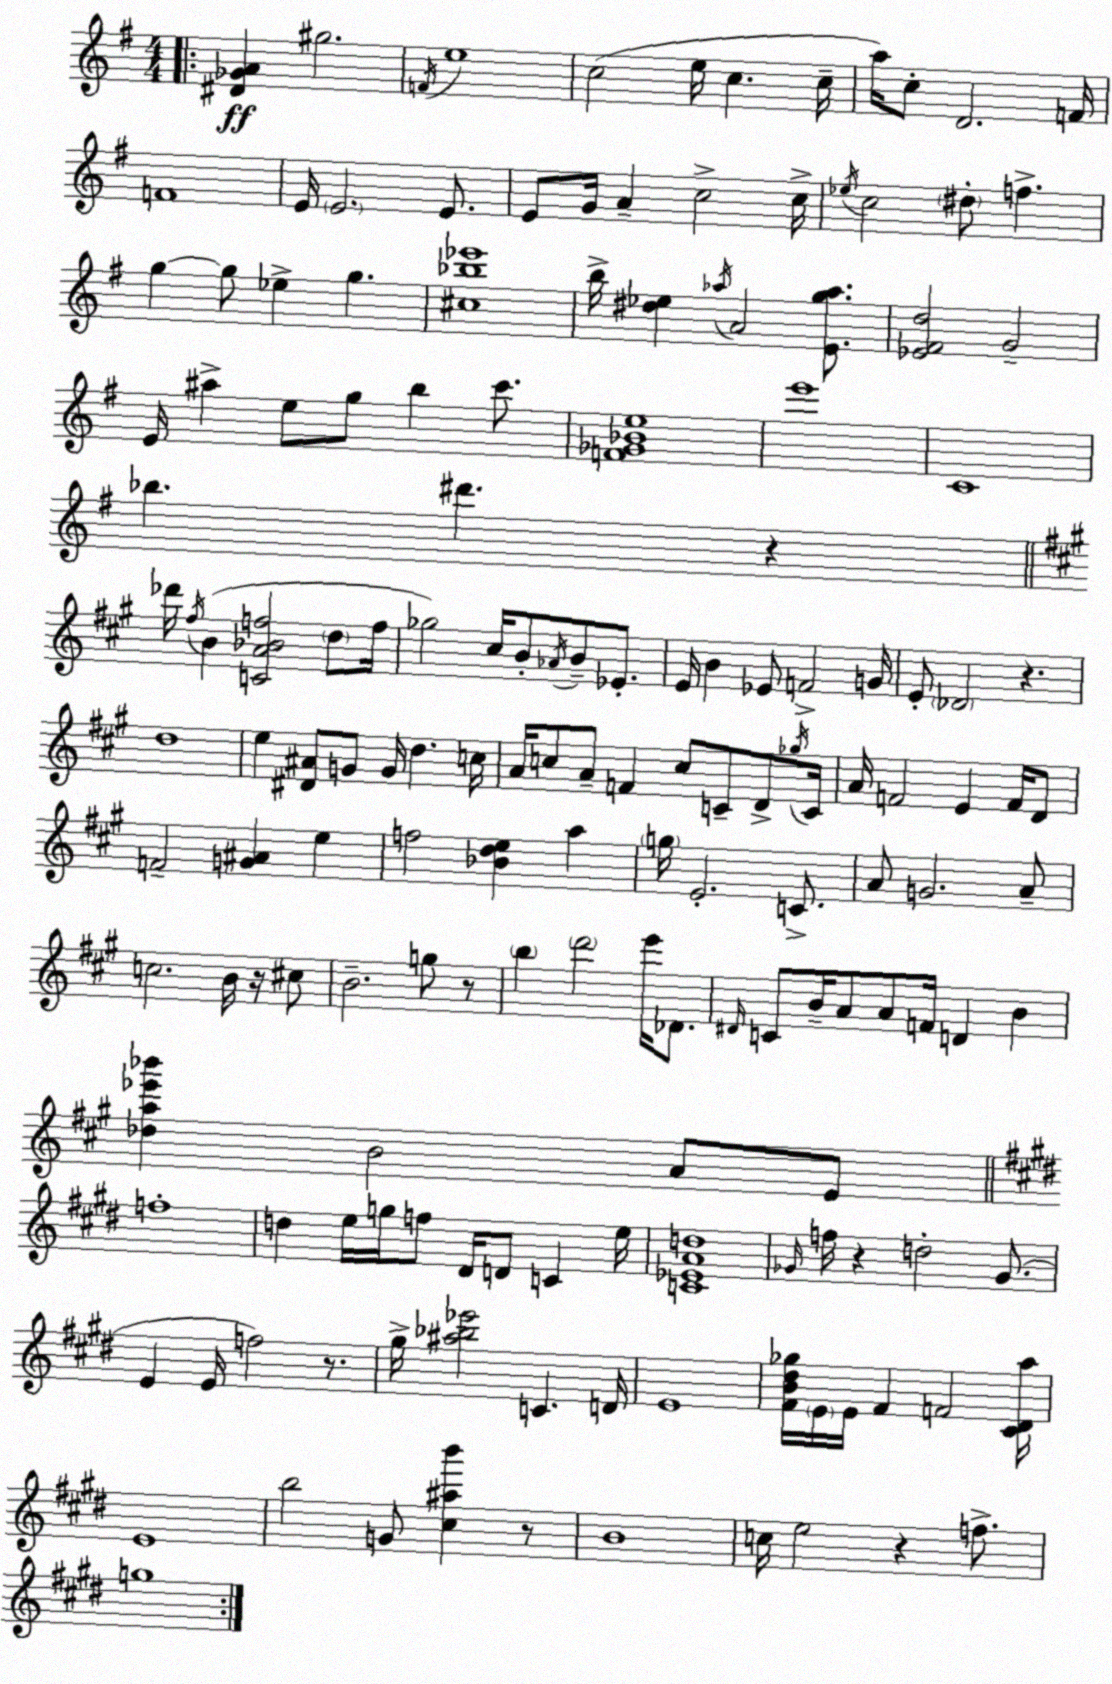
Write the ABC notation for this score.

X:1
T:
M:4/4
L:1/8
K:G
|: !ff![^D_GA]2 ^g6 | {/=F/2} e8 | (c4 e/2 c3 !tenuto!c/2 | a/2) .c D6 =F/2 |
=F8 | E/2 E6 E3/2 | E G/2 !tenuto!A2 !accent!c4 !accent!c/2 | {/_e/2} c4 .^d !accent!=f3 |
g2- g !accent!_e2 g3 | [^c_b_e']8 | !accent!b/2 [^d_e]2 {/_a/2} =A4 [=Eg_a]3/2 | [_EFd]4 !tenuto!G4 |
E/2 !accent!^a2 e g b2 c'3/2 | [=F_G_Be]8 | e'8 | C8 |
_b3 ^d'3 z2 ||
K:A
_d'/2 {/f/2} (B2 [=CA_B=f]4 =d =f/2 | _g4) c/2 .B {/_A/2} !tenuto!B ._E3/2 | E/2 B2 _E !accent!=F4 =G/2 | .E _D4 z3 |
d8 | e2 [^D^A] =G =G/2 =d3 =c/2 | A/2 =c !tenuto!A =F2 =c !tenuto!=C !accent!D {/_g/2} =C/2 | A/2 =F4 E2 =F/2 D |
!tenuto!=F4 [=G^A]2 e2 | =f4 [_Bde]2 a2 | =g/2 .E6 !accent!=C3/2 | A =G6 !tenuto!A |
=c6 B/2 z/2 ^c | !tenuto!B6 =g z | b2 d'4 e'/2 _D3/2 | {^D/2} =C !tenuto!B/2 A A =F/2 =D2 B2 |
[_da_e'_b']2 =B4 A =E ||
K:E
.=f8 | =d2 e/2 =g/2 =f ^D/2 =D =C2 e/2 | [=C_EA=d]8 | {_G/2} =f/2 z2 .=d4 (_G3/2 |
E2 E/2 =f4) z3/2 | !accent!g/2 [^a_b_e']4 =C3 =D/2 | E8 | [FBd_g]/2 E/2 E/2 F2 =F4 [CDa]/2 |
E8 | b4 =G [c^ab']2 z | B8 | =c/2 e4 z2 !accent!=f3/2 |
=g8 :|